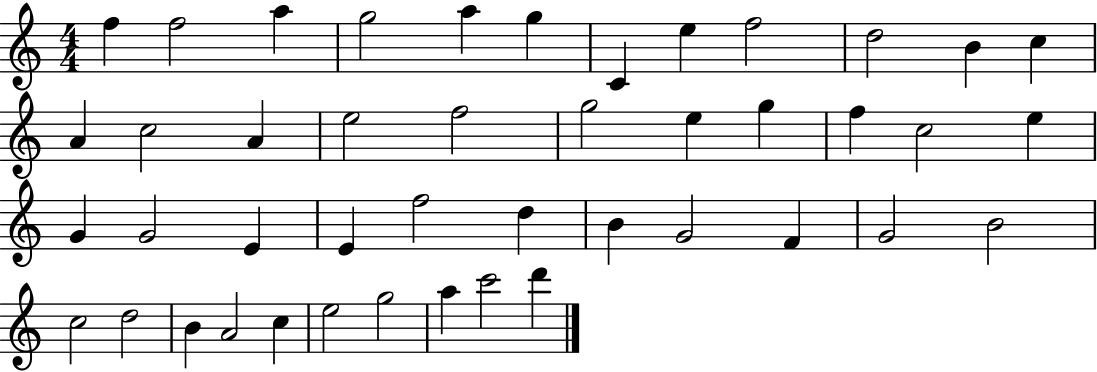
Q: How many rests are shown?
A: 0